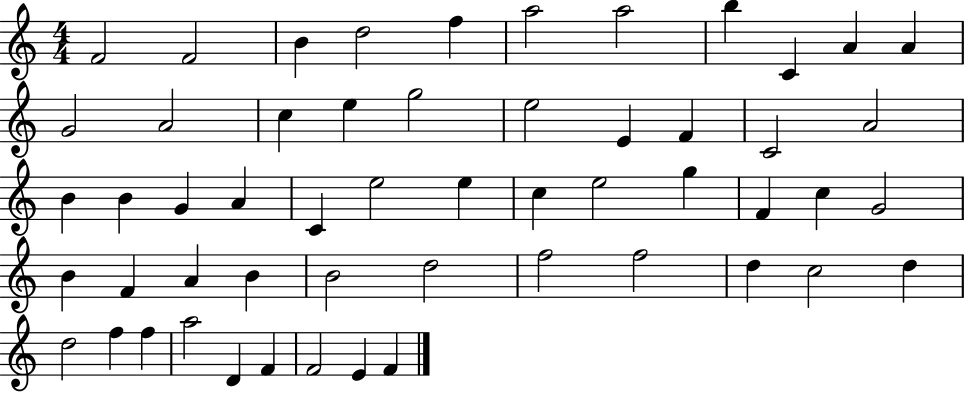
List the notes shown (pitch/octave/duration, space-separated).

F4/h F4/h B4/q D5/h F5/q A5/h A5/h B5/q C4/q A4/q A4/q G4/h A4/h C5/q E5/q G5/h E5/h E4/q F4/q C4/h A4/h B4/q B4/q G4/q A4/q C4/q E5/h E5/q C5/q E5/h G5/q F4/q C5/q G4/h B4/q F4/q A4/q B4/q B4/h D5/h F5/h F5/h D5/q C5/h D5/q D5/h F5/q F5/q A5/h D4/q F4/q F4/h E4/q F4/q